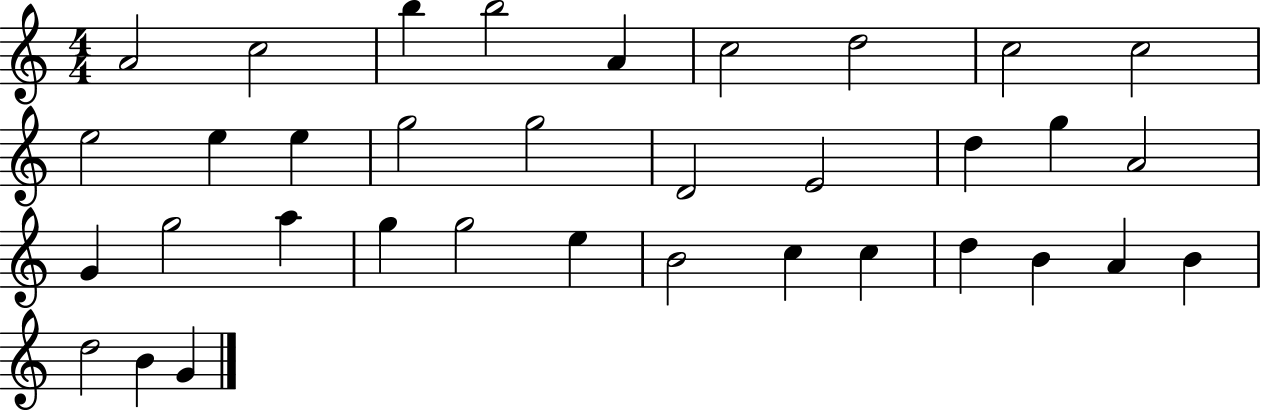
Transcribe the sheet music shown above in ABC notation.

X:1
T:
M:4/4
L:1/8
K:C
A4 c4 | b2 b4 A2 | c4 d4 | c4 c4 |
e4 e2 e2 | g4 g4 | D4 E4 | d2 g2 A4 |
G2 g4 a2 | g2 g4 e2 | B4 c2 c2 | d2 B2 A2 B2 |
d4 B2 G2 |]